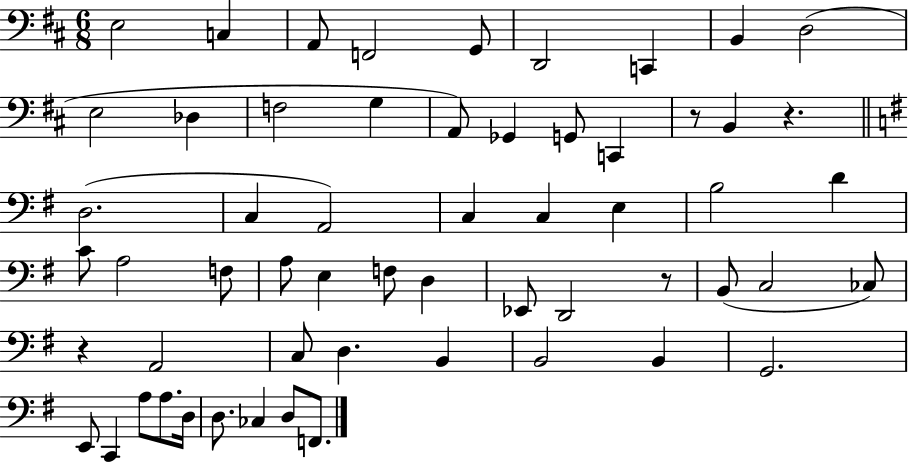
{
  \clef bass
  \numericTimeSignature
  \time 6/8
  \key d \major
  e2 c4 | a,8 f,2 g,8 | d,2 c,4 | b,4 d2( | \break e2 des4 | f2 g4 | a,8) ges,4 g,8 c,4 | r8 b,4 r4. | \break \bar "||" \break \key e \minor d2.( | c4 a,2) | c4 c4 e4 | b2 d'4 | \break c'8 a2 f8 | a8 e4 f8 d4 | ees,8 d,2 r8 | b,8( c2 ces8) | \break r4 a,2 | c8 d4. b,4 | b,2 b,4 | g,2. | \break e,8 c,4 a8 a8. d16 | d8. ces4 d8 f,8. | \bar "|."
}